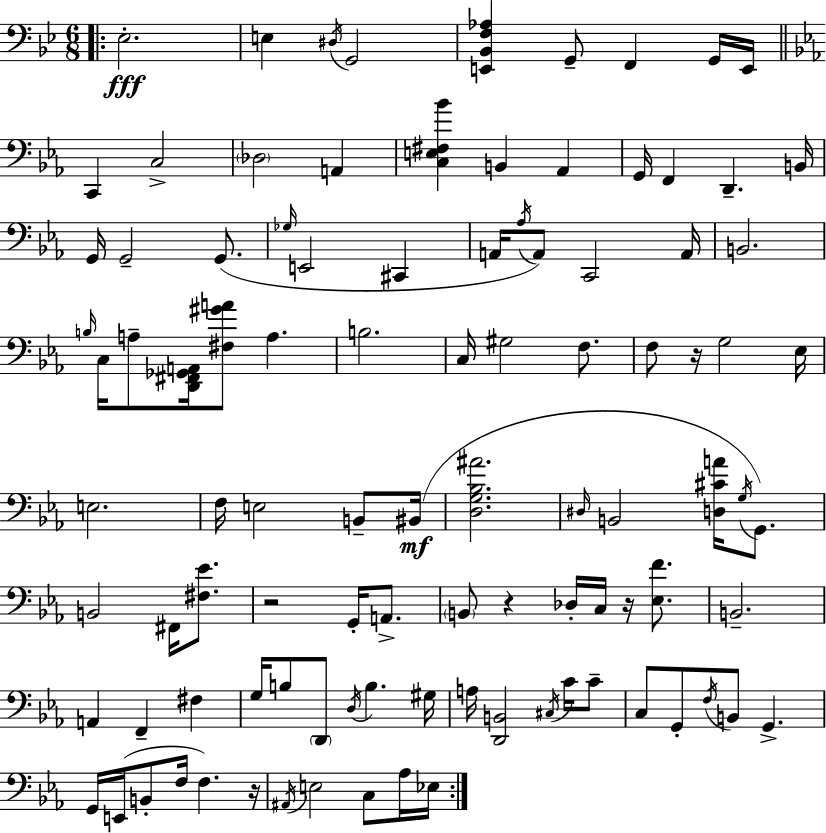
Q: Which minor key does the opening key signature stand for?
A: G minor